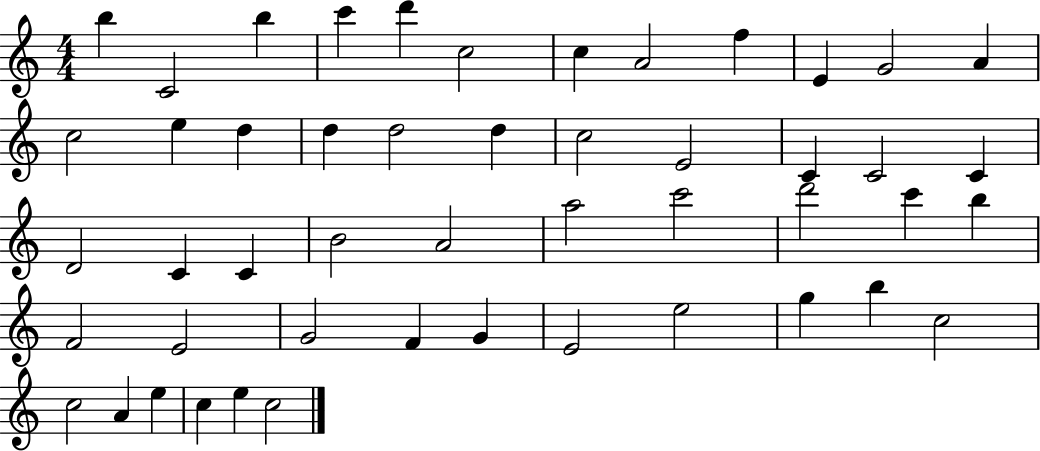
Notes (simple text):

B5/q C4/h B5/q C6/q D6/q C5/h C5/q A4/h F5/q E4/q G4/h A4/q C5/h E5/q D5/q D5/q D5/h D5/q C5/h E4/h C4/q C4/h C4/q D4/h C4/q C4/q B4/h A4/h A5/h C6/h D6/h C6/q B5/q F4/h E4/h G4/h F4/q G4/q E4/h E5/h G5/q B5/q C5/h C5/h A4/q E5/q C5/q E5/q C5/h